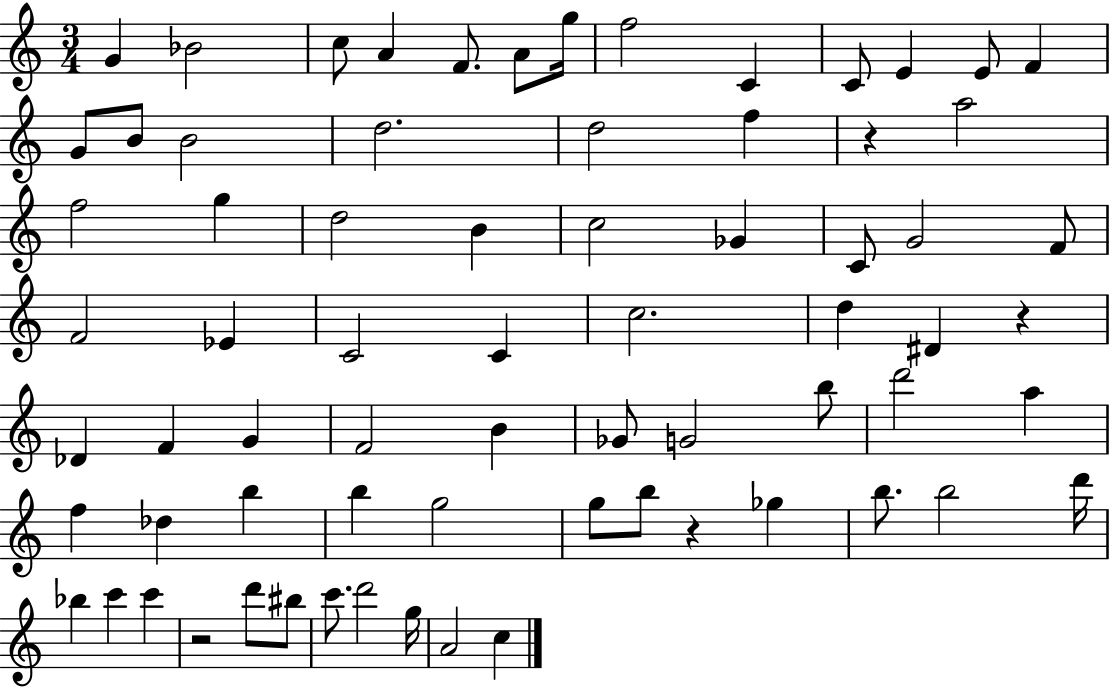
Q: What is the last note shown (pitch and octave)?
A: C5